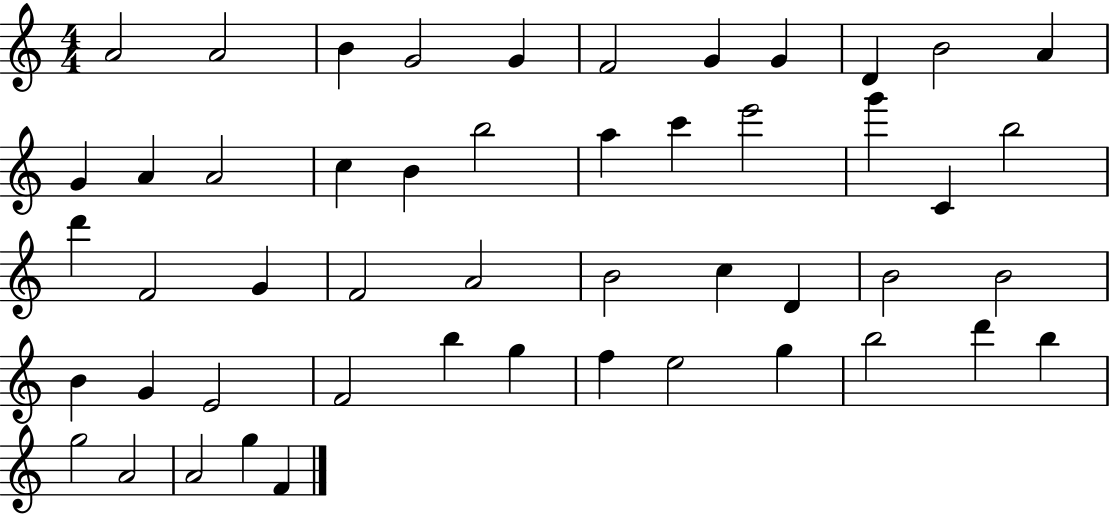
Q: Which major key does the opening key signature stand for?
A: C major